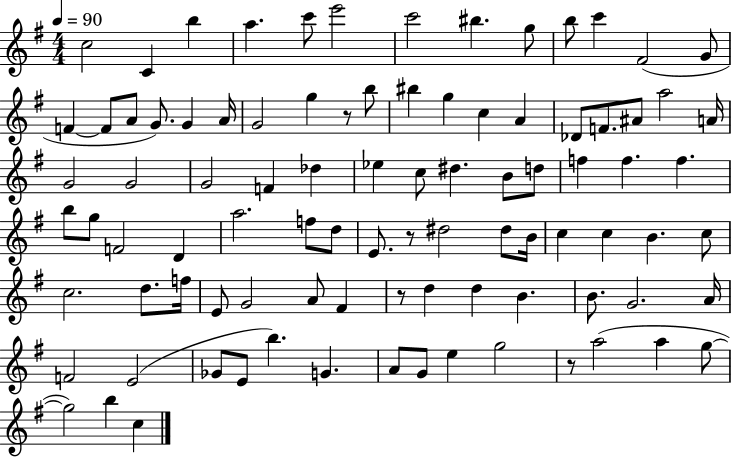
{
  \clef treble
  \numericTimeSignature
  \time 4/4
  \key g \major
  \tempo 4 = 90
  c''2 c'4 b''4 | a''4. c'''8 e'''2 | c'''2 bis''4. g''8 | b''8 c'''4 fis'2( g'8 | \break f'4~ f'8 a'8 g'8.) g'4 a'16 | g'2 g''4 r8 b''8 | bis''4 g''4 c''4 a'4 | des'8 f'8. ais'8 a''2 a'16 | \break g'2 g'2 | g'2 f'4 des''4 | ees''4 c''8 dis''4. b'8 d''8 | f''4 f''4. f''4. | \break b''8 g''8 f'2 d'4 | a''2. f''8 d''8 | e'8. r8 dis''2 dis''8 b'16 | c''4 c''4 b'4. c''8 | \break c''2. d''8. f''16 | e'8 g'2 a'8 fis'4 | r8 d''4 d''4 b'4. | b'8. g'2. a'16 | \break f'2 e'2( | ges'8 e'8 b''4.) g'4. | a'8 g'8 e''4 g''2 | r8 a''2( a''4 g''8~ | \break g''2) b''4 c''4 | \bar "|."
}